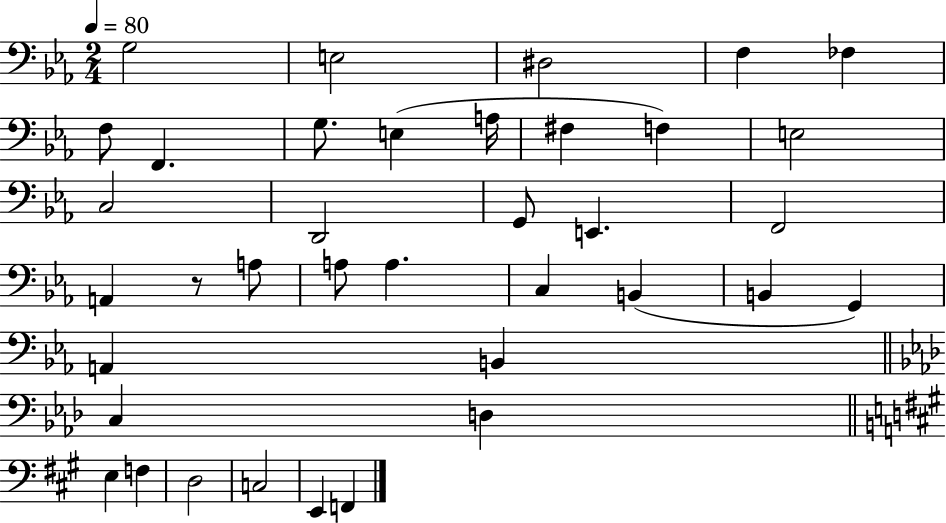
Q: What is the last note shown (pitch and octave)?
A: F2